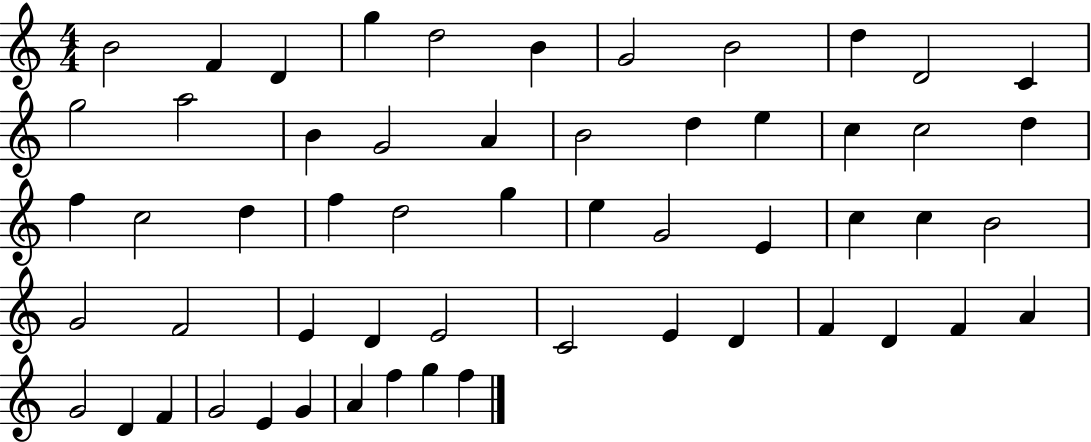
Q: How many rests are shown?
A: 0